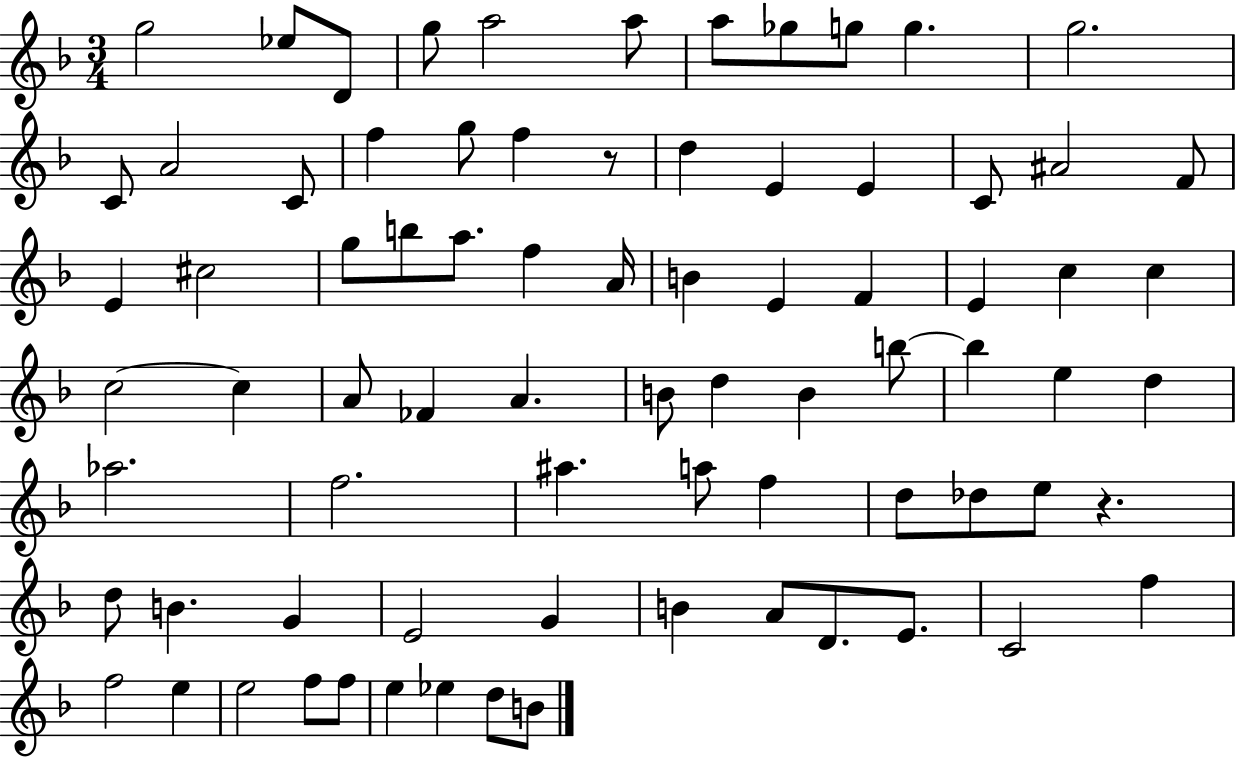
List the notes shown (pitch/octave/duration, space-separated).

G5/h Eb5/e D4/e G5/e A5/h A5/e A5/e Gb5/e G5/e G5/q. G5/h. C4/e A4/h C4/e F5/q G5/e F5/q R/e D5/q E4/q E4/q C4/e A#4/h F4/e E4/q C#5/h G5/e B5/e A5/e. F5/q A4/s B4/q E4/q F4/q E4/q C5/q C5/q C5/h C5/q A4/e Fb4/q A4/q. B4/e D5/q B4/q B5/e B5/q E5/q D5/q Ab5/h. F5/h. A#5/q. A5/e F5/q D5/e Db5/e E5/e R/q. D5/e B4/q. G4/q E4/h G4/q B4/q A4/e D4/e. E4/e. C4/h F5/q F5/h E5/q E5/h F5/e F5/e E5/q Eb5/q D5/e B4/e